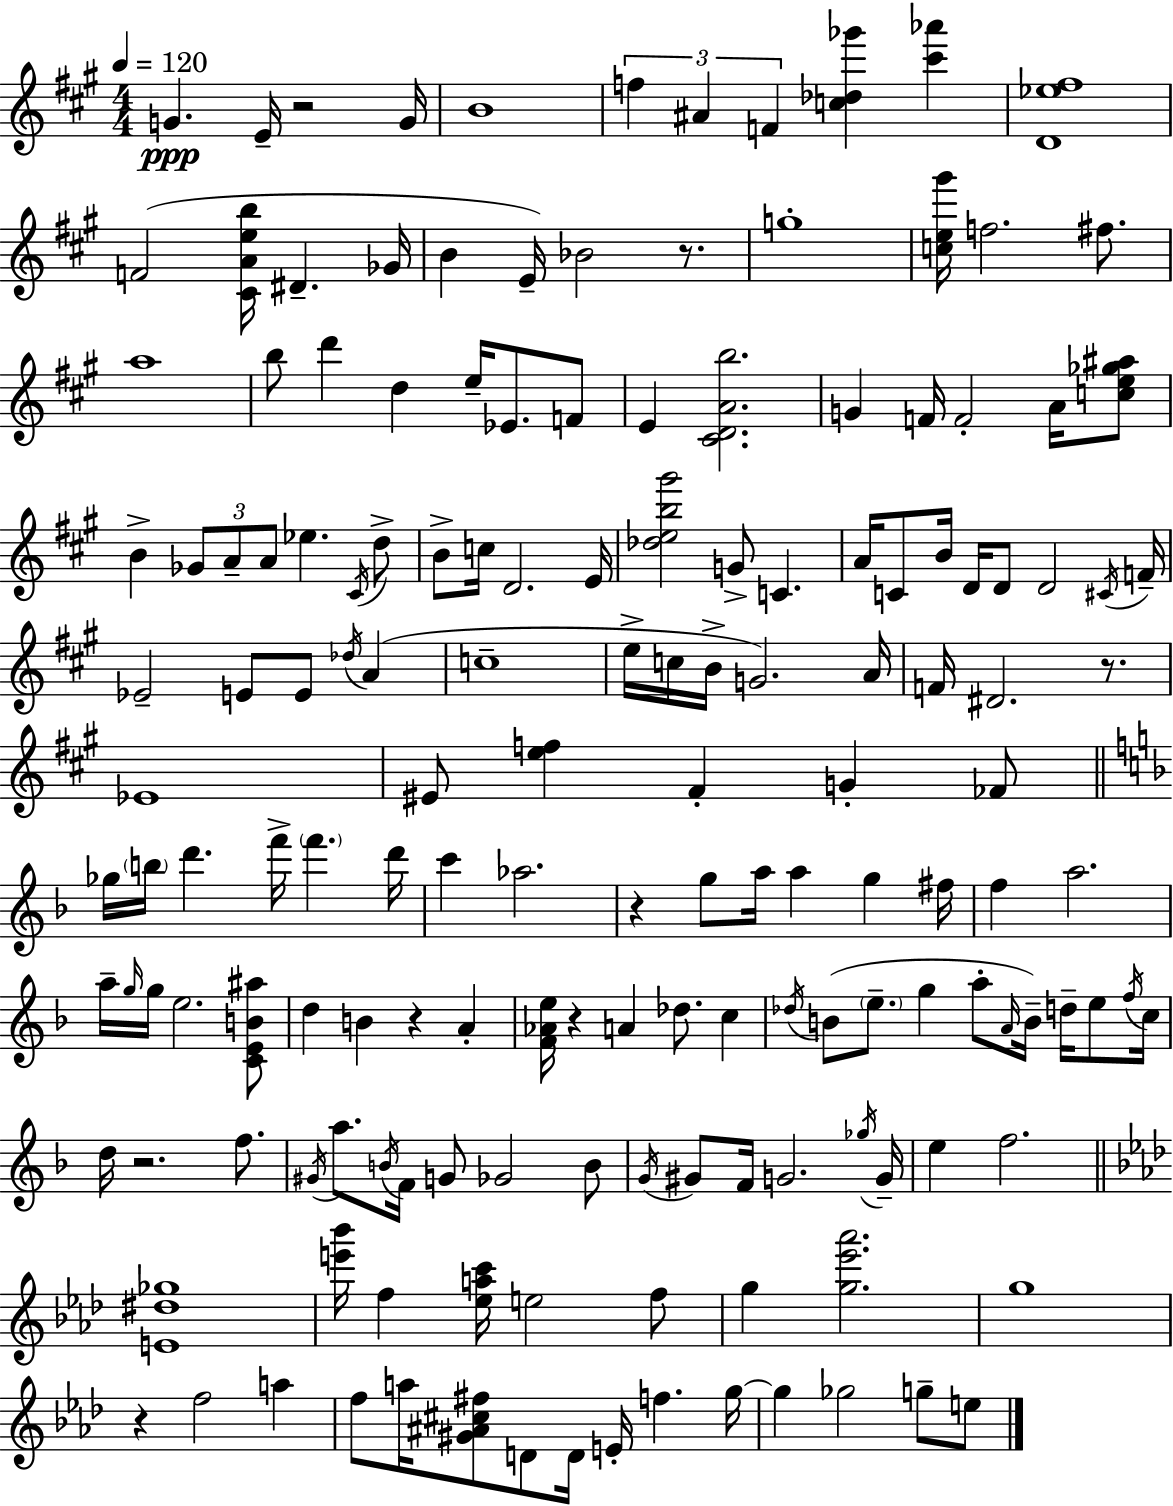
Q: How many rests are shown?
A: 8